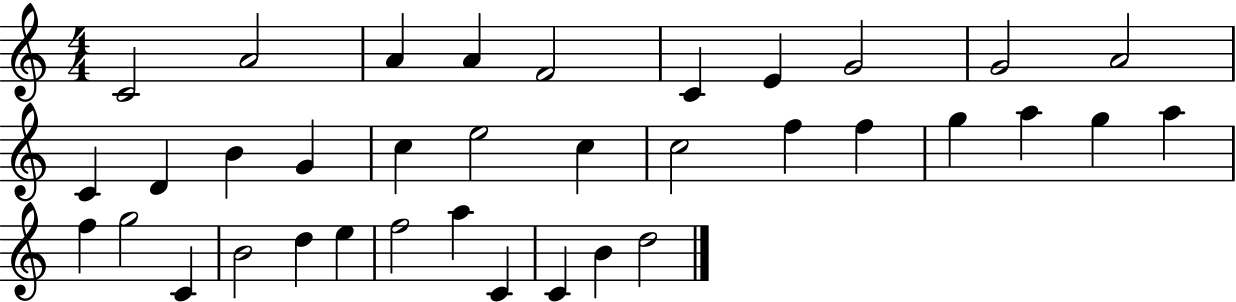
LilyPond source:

{
  \clef treble
  \numericTimeSignature
  \time 4/4
  \key c \major
  c'2 a'2 | a'4 a'4 f'2 | c'4 e'4 g'2 | g'2 a'2 | \break c'4 d'4 b'4 g'4 | c''4 e''2 c''4 | c''2 f''4 f''4 | g''4 a''4 g''4 a''4 | \break f''4 g''2 c'4 | b'2 d''4 e''4 | f''2 a''4 c'4 | c'4 b'4 d''2 | \break \bar "|."
}